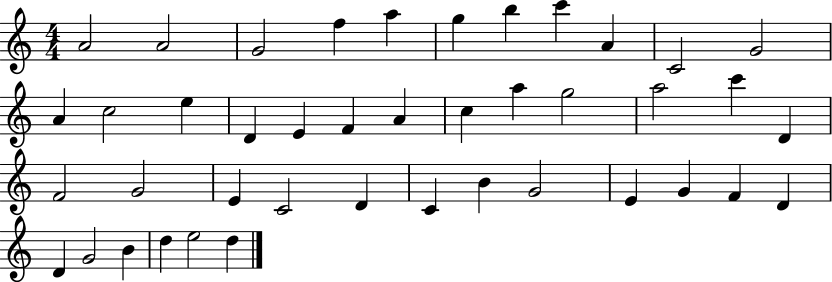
{
  \clef treble
  \numericTimeSignature
  \time 4/4
  \key c \major
  a'2 a'2 | g'2 f''4 a''4 | g''4 b''4 c'''4 a'4 | c'2 g'2 | \break a'4 c''2 e''4 | d'4 e'4 f'4 a'4 | c''4 a''4 g''2 | a''2 c'''4 d'4 | \break f'2 g'2 | e'4 c'2 d'4 | c'4 b'4 g'2 | e'4 g'4 f'4 d'4 | \break d'4 g'2 b'4 | d''4 e''2 d''4 | \bar "|."
}